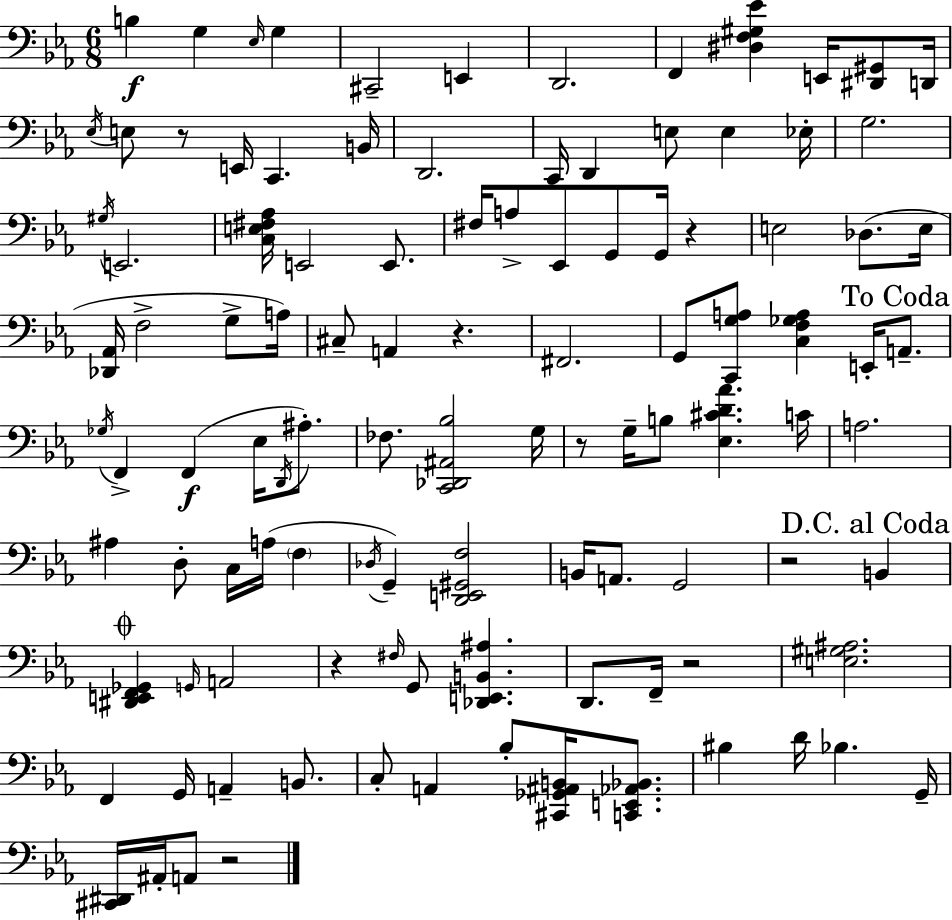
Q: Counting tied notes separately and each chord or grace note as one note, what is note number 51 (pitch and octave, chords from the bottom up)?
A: F2